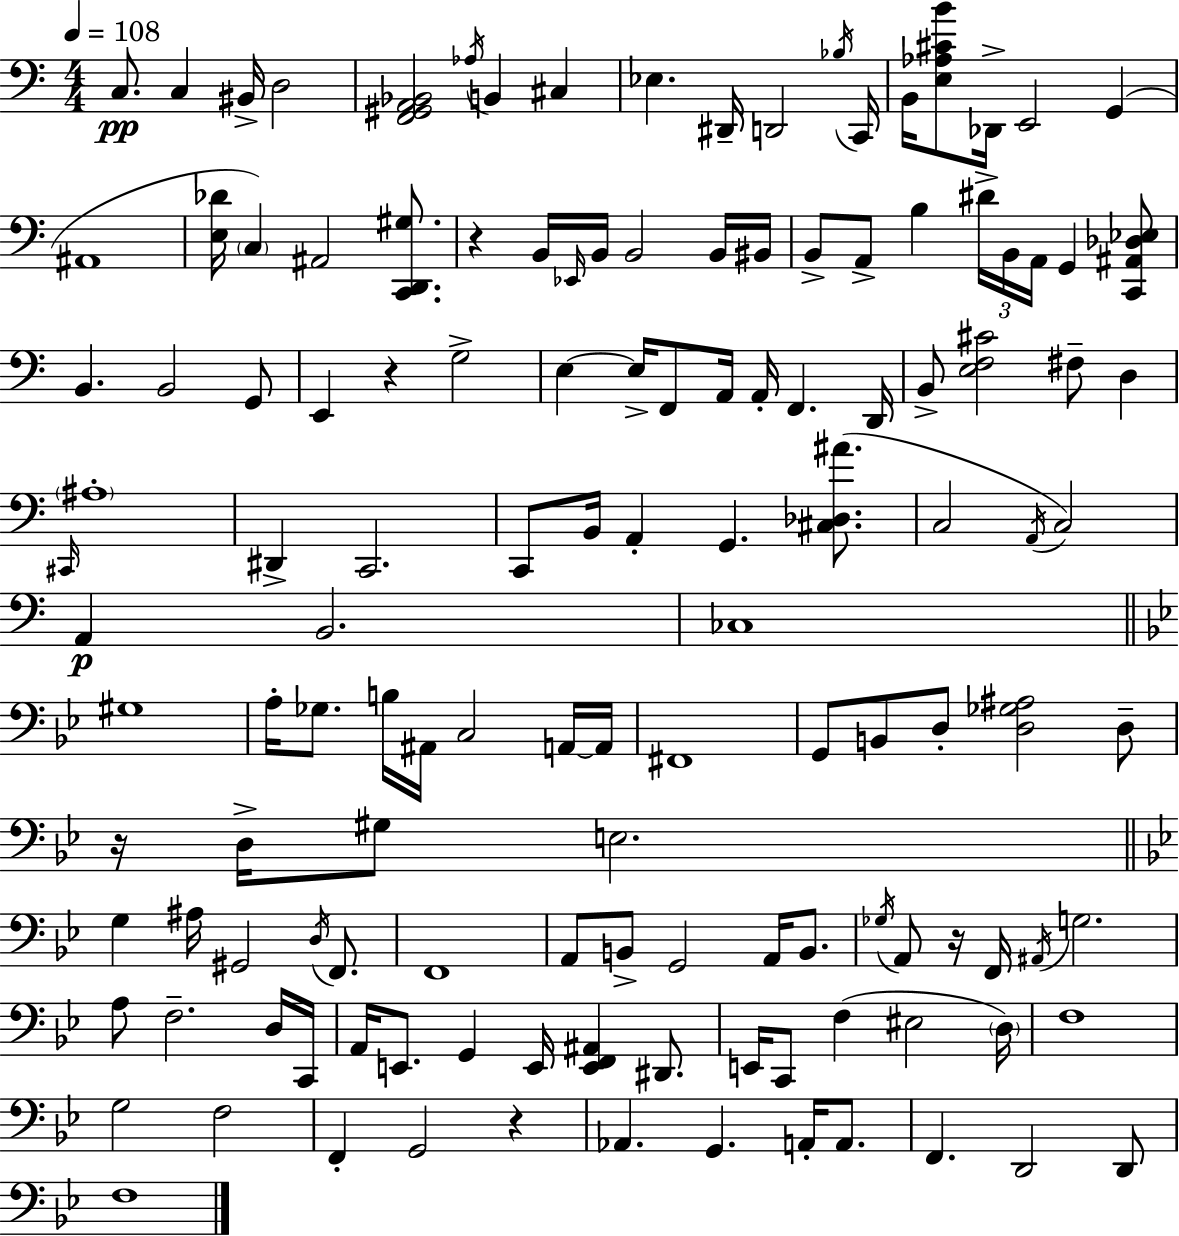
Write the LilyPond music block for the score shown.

{
  \clef bass
  \numericTimeSignature
  \time 4/4
  \key a \minor
  \tempo 4 = 108
  c8.\pp c4 bis,16-> d2 | <f, gis, a, bes,>2 \acciaccatura { aes16 } b,4 cis4 | ees4. dis,16-- d,2 \acciaccatura { bes16 } c,16 | b,16 <e aes cis' b'>8 des,16-> e,2 g,4( | \break ais,1 | <e des'>16 \parenthesize c4) ais,2 <c, d, gis>8. | r4 b,16 \grace { ees,16 } b,16 b,2 b,16 bis,16 | b,8-> a,8-> b4 \tuplet 3/2 { dis'16-> b,16 a,16 } g,4 <c, ais, des ees>8 | \break b,4. b,2 g,8 | e,4 r4 g2-> | e4~ e16-> f,8 a,16 a,16-. f,4. d,16 | b,8-> <e f cis'>2 fis8-- d4 | \break \grace { cis,16 } \parenthesize ais1-. | dis,4-> c,2. | c,8 b,16 a,4-. g,4. <cis des ais'>8.( | c2 \acciaccatura { a,16 }) c2 | \break a,4\p b,2. | ces1 | \bar "||" \break \key bes \major gis1 | a16-. ges8. b16 ais,16 c2 a,16~ a,16 | fis,1 | g,8 b,8 d8-. <d ges ais>2 d8-- | \break r16 d16-> gis8 e2. | \bar "||" \break \key g \minor g4 ais16 gis,2 \acciaccatura { d16 } f,8. | f,1 | a,8 b,8-> g,2 a,16 b,8. | \acciaccatura { ges16 } a,8 r16 f,16 \acciaccatura { ais,16 } g2. | \break a8 f2.-- d16 c,16 | a,16 e,8. g,4 e,16 <e, f, ais,>4 dis,8. | e,16 c,8 f4( eis2 \parenthesize d16) | f1 | \break g2 f2 | f,4-. g,2 r4 | aes,4. g,4. a,16-. a,8. | f,4. d,2 d,8 | \break f1 | \bar "|."
}